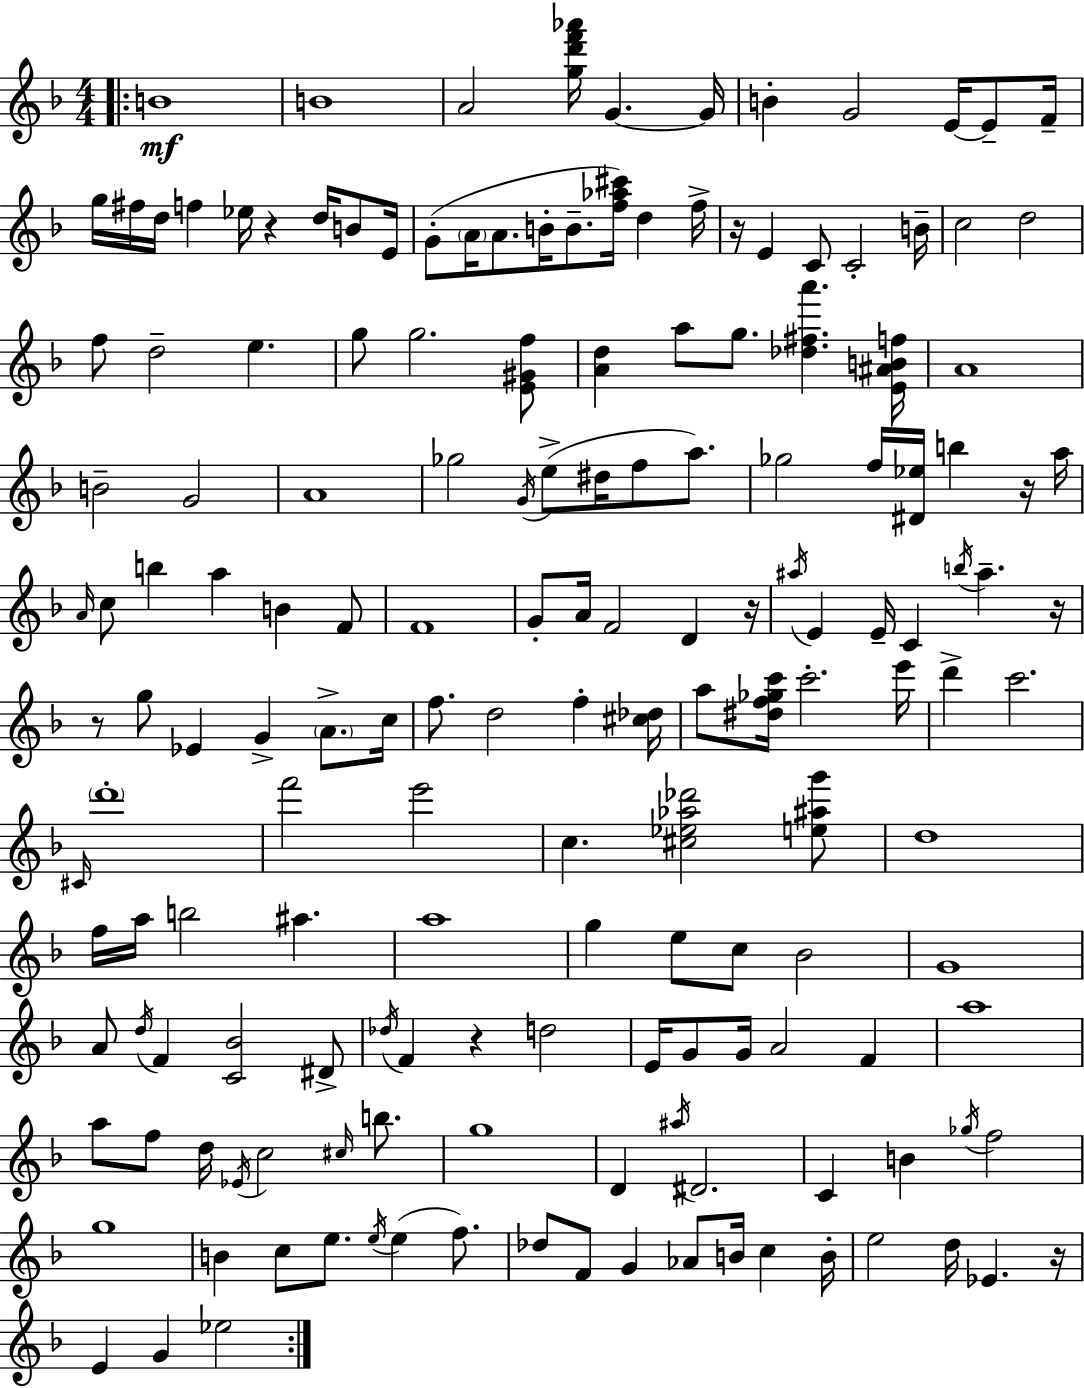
{
  \clef treble
  \numericTimeSignature
  \time 4/4
  \key f \major
  \repeat volta 2 { \bar ".|:" b'1\mf | b'1 | a'2 <g'' d''' f''' aes'''>16 g'4.~ g'16 | b'4-. g'2 e'16~ e'8-- f'16-- | \break g''16 fis''16 d''16 f''4 ees''16 r4 d''16 b'8 e'16 | g'8-.( \parenthesize a'16 a'8. b'16-. b'8.-- <f'' aes'' cis'''>16) d''4 f''16-> | r16 e'4 c'8 c'2-. b'16-- | c''2 d''2 | \break f''8 d''2-- e''4. | g''8 g''2. <e' gis' f''>8 | <a' d''>4 a''8 g''8. <des'' fis'' a'''>4. <e' ais' b' f''>16 | a'1 | \break b'2-- g'2 | a'1 | ges''2 \acciaccatura { g'16 } e''8->( dis''16 f''8 a''8.) | ges''2 f''16 <dis' ees''>16 b''4 r16 a''16 | \break \grace { a'16 } c''8 b''4 a''4 b'4 f'8 | f'1 | g'8-. a'16 f'2 d'4 r16 | \acciaccatura { ais''16 } e'4 e'16-- c'4 \acciaccatura { b''16 } ais''4.-- r16 | \break r8 g''8 ees'4 g'4-> \parenthesize a'8.-> c''16 | f''8. d''2 f''4-. <cis'' des''>16 | a''8 <dis'' f'' ges'' c'''>16 c'''2.-. e'''16 | d'''4-> c'''2. | \break \grace { cis'16 } \parenthesize d'''1-. | f'''2 e'''2 | c''4. <cis'' ees'' aes'' des'''>2 <e'' ais'' g'''>8 | d''1 | \break f''16 a''16 b''2 ais''4. | a''1 | g''4 e''8 c''8 bes'2 | g'1 | \break a'8 \acciaccatura { d''16 } f'4 <c' bes'>2 dis'8-> | \acciaccatura { des''16 } f'4 r4 d''2 | e'16 g'8 g'16 a'2 f'4 | a''1 | \break a''8 f''8 d''16 \acciaccatura { ees'16 } c''2 \grace { cis''16 } b''8. | g''1 | d'4 \acciaccatura { ais''16 } dis'2. | c'4 b'4 \acciaccatura { ges''16 } f''2 | \break g''1 | b'4 c''8 e''8. \acciaccatura { e''16 }( e''4 f''8.) | des''8 f'8 g'4 aes'8 b'16 c''4 b'16-. | e''2 d''16 ees'4. r16 | \break e'4 g'4 ees''2 | }
}